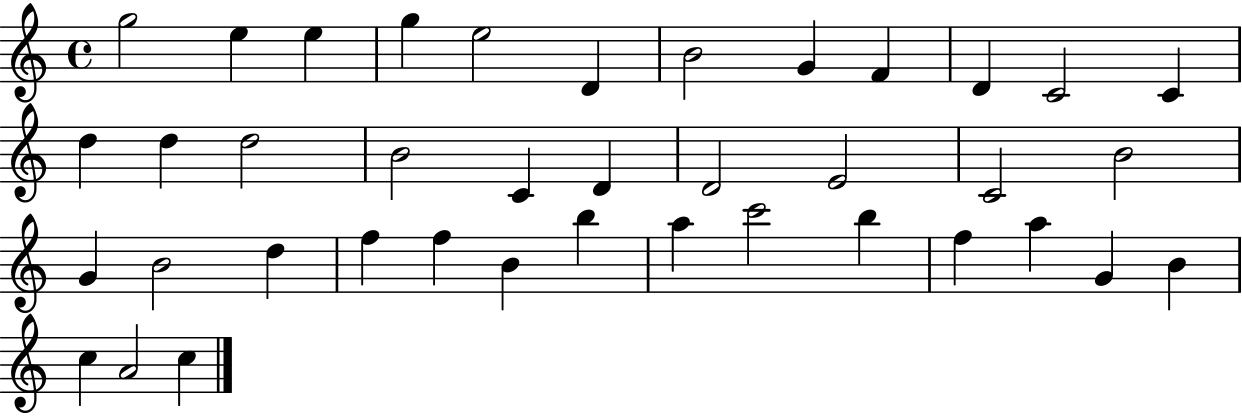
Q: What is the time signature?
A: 4/4